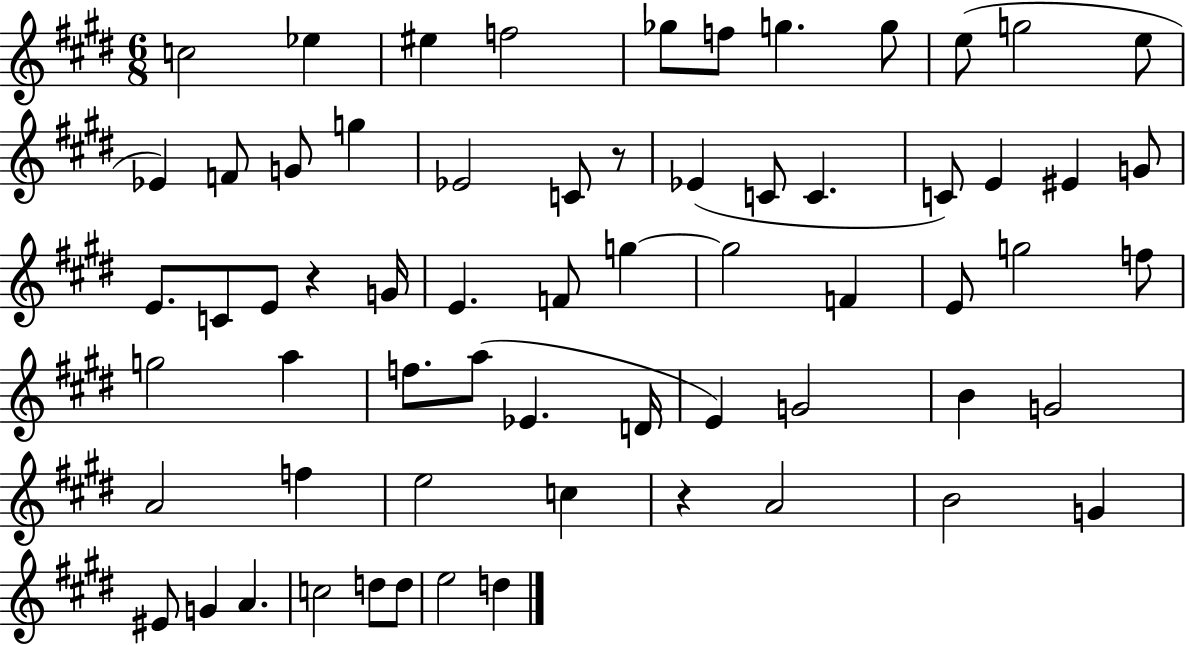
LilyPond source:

{
  \clef treble
  \numericTimeSignature
  \time 6/8
  \key e \major
  c''2 ees''4 | eis''4 f''2 | ges''8 f''8 g''4. g''8 | e''8( g''2 e''8 | \break ees'4) f'8 g'8 g''4 | ees'2 c'8 r8 | ees'4( c'8 c'4. | c'8) e'4 eis'4 g'8 | \break e'8. c'8 e'8 r4 g'16 | e'4. f'8 g''4~ | g''2 f'4 | e'8 g''2 f''8 | \break g''2 a''4 | f''8. a''8( ees'4. d'16 | e'4) g'2 | b'4 g'2 | \break a'2 f''4 | e''2 c''4 | r4 a'2 | b'2 g'4 | \break eis'8 g'4 a'4. | c''2 d''8 d''8 | e''2 d''4 | \bar "|."
}